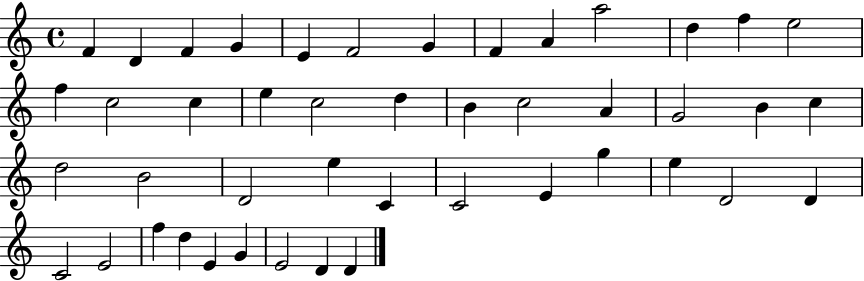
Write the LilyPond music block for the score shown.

{
  \clef treble
  \time 4/4
  \defaultTimeSignature
  \key c \major
  f'4 d'4 f'4 g'4 | e'4 f'2 g'4 | f'4 a'4 a''2 | d''4 f''4 e''2 | \break f''4 c''2 c''4 | e''4 c''2 d''4 | b'4 c''2 a'4 | g'2 b'4 c''4 | \break d''2 b'2 | d'2 e''4 c'4 | c'2 e'4 g''4 | e''4 d'2 d'4 | \break c'2 e'2 | f''4 d''4 e'4 g'4 | e'2 d'4 d'4 | \bar "|."
}